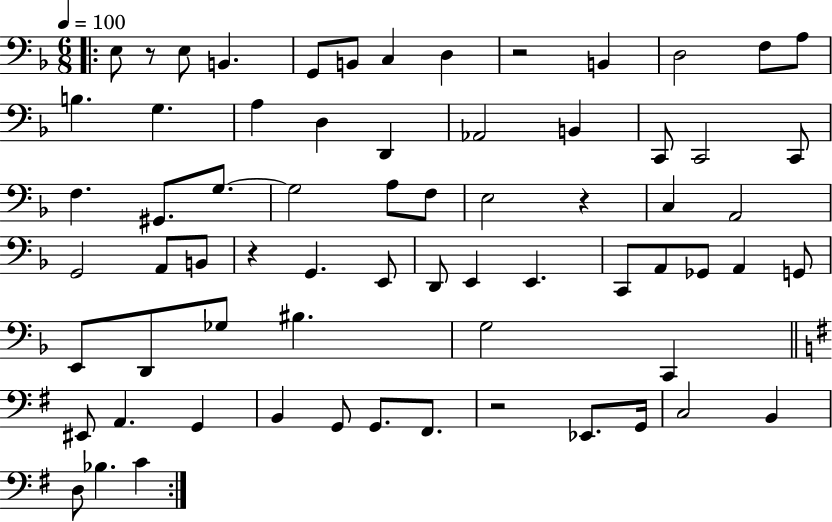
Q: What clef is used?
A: bass